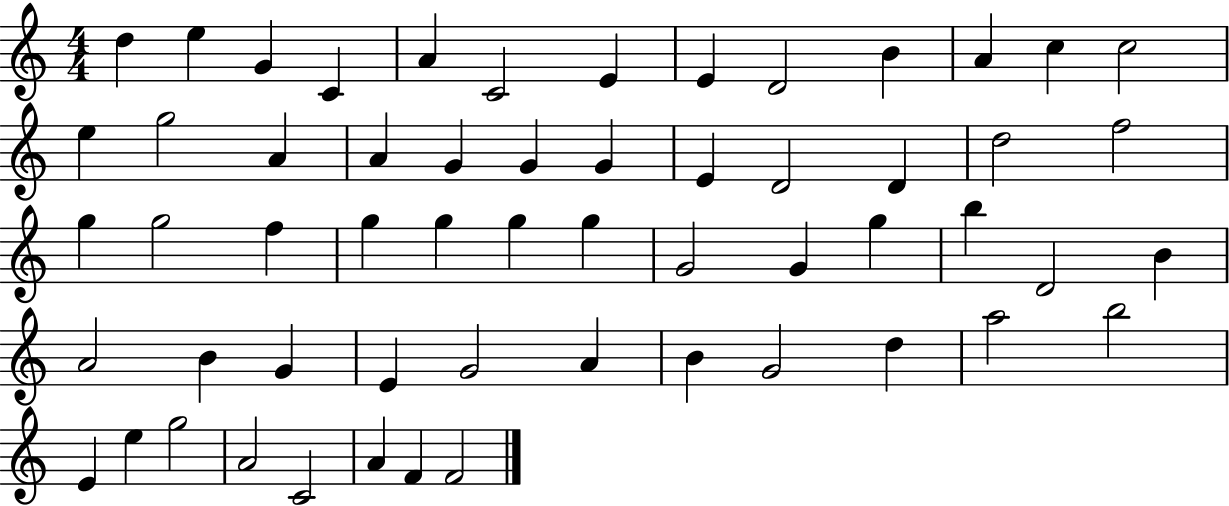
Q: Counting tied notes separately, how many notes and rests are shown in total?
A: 57